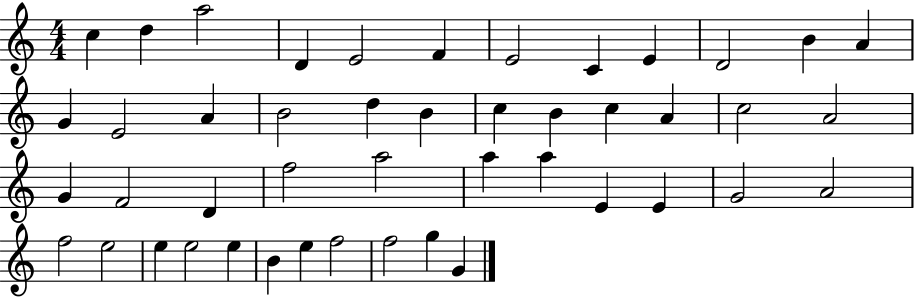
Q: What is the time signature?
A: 4/4